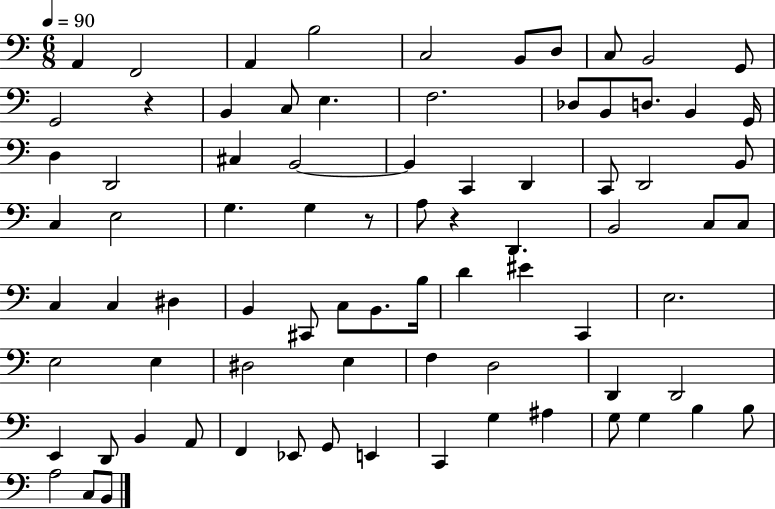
X:1
T:
M:6/8
L:1/8
Q:1/4=90
K:C clef=bass
A,,2 F,,4 | A,,2 B,4 | C,4 B,, D, | C, B,,4 G,, |
G,,4 z2 | B,,2 C, E,3 | F,6 | _D, B,, =D,3/2 B,,2 G,,/2 |
D,2 D,,4 | ^C,2 B,,4- | B,,2 C,,2 D,,2 | C,, D,,4 B,, |
C,2 E,4 | G,3 G,2 z | A, z2 D,,3 | B,,4 C, C, |
C,2 C,2 ^D,2 | B,,2 ^C,, =C, B,,3/2 B,/2 | D2 ^E2 C,,2 | E,6 |
E,4 E,2 | ^D,4 E,2 | F,2 D,4 | D,,2 D,,4 |
E,,2 D,, B,,2 A,, | F,,2 _E,, G,, =E,,2 | C,,2 G,2 ^A,2 | G, G,2 B,2 B, |
A,4 C, B,, |]